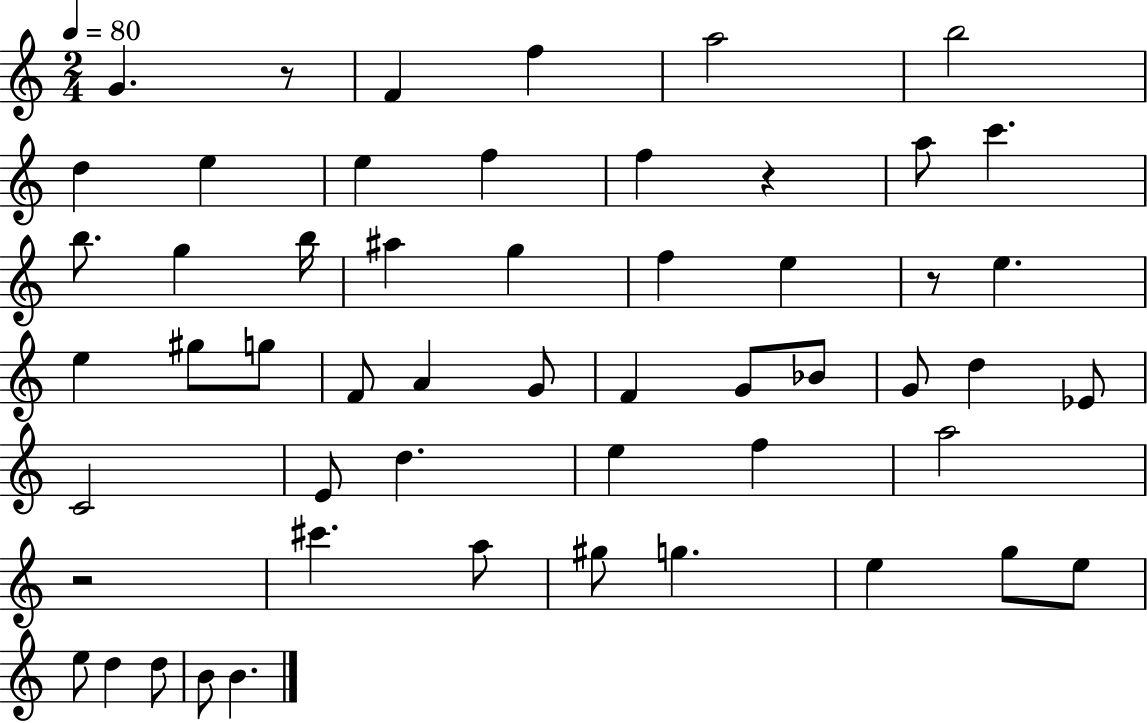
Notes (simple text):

G4/q. R/e F4/q F5/q A5/h B5/h D5/q E5/q E5/q F5/q F5/q R/q A5/e C6/q. B5/e. G5/q B5/s A#5/q G5/q F5/q E5/q R/e E5/q. E5/q G#5/e G5/e F4/e A4/q G4/e F4/q G4/e Bb4/e G4/e D5/q Eb4/e C4/h E4/e D5/q. E5/q F5/q A5/h R/h C#6/q. A5/e G#5/e G5/q. E5/q G5/e E5/e E5/e D5/q D5/e B4/e B4/q.